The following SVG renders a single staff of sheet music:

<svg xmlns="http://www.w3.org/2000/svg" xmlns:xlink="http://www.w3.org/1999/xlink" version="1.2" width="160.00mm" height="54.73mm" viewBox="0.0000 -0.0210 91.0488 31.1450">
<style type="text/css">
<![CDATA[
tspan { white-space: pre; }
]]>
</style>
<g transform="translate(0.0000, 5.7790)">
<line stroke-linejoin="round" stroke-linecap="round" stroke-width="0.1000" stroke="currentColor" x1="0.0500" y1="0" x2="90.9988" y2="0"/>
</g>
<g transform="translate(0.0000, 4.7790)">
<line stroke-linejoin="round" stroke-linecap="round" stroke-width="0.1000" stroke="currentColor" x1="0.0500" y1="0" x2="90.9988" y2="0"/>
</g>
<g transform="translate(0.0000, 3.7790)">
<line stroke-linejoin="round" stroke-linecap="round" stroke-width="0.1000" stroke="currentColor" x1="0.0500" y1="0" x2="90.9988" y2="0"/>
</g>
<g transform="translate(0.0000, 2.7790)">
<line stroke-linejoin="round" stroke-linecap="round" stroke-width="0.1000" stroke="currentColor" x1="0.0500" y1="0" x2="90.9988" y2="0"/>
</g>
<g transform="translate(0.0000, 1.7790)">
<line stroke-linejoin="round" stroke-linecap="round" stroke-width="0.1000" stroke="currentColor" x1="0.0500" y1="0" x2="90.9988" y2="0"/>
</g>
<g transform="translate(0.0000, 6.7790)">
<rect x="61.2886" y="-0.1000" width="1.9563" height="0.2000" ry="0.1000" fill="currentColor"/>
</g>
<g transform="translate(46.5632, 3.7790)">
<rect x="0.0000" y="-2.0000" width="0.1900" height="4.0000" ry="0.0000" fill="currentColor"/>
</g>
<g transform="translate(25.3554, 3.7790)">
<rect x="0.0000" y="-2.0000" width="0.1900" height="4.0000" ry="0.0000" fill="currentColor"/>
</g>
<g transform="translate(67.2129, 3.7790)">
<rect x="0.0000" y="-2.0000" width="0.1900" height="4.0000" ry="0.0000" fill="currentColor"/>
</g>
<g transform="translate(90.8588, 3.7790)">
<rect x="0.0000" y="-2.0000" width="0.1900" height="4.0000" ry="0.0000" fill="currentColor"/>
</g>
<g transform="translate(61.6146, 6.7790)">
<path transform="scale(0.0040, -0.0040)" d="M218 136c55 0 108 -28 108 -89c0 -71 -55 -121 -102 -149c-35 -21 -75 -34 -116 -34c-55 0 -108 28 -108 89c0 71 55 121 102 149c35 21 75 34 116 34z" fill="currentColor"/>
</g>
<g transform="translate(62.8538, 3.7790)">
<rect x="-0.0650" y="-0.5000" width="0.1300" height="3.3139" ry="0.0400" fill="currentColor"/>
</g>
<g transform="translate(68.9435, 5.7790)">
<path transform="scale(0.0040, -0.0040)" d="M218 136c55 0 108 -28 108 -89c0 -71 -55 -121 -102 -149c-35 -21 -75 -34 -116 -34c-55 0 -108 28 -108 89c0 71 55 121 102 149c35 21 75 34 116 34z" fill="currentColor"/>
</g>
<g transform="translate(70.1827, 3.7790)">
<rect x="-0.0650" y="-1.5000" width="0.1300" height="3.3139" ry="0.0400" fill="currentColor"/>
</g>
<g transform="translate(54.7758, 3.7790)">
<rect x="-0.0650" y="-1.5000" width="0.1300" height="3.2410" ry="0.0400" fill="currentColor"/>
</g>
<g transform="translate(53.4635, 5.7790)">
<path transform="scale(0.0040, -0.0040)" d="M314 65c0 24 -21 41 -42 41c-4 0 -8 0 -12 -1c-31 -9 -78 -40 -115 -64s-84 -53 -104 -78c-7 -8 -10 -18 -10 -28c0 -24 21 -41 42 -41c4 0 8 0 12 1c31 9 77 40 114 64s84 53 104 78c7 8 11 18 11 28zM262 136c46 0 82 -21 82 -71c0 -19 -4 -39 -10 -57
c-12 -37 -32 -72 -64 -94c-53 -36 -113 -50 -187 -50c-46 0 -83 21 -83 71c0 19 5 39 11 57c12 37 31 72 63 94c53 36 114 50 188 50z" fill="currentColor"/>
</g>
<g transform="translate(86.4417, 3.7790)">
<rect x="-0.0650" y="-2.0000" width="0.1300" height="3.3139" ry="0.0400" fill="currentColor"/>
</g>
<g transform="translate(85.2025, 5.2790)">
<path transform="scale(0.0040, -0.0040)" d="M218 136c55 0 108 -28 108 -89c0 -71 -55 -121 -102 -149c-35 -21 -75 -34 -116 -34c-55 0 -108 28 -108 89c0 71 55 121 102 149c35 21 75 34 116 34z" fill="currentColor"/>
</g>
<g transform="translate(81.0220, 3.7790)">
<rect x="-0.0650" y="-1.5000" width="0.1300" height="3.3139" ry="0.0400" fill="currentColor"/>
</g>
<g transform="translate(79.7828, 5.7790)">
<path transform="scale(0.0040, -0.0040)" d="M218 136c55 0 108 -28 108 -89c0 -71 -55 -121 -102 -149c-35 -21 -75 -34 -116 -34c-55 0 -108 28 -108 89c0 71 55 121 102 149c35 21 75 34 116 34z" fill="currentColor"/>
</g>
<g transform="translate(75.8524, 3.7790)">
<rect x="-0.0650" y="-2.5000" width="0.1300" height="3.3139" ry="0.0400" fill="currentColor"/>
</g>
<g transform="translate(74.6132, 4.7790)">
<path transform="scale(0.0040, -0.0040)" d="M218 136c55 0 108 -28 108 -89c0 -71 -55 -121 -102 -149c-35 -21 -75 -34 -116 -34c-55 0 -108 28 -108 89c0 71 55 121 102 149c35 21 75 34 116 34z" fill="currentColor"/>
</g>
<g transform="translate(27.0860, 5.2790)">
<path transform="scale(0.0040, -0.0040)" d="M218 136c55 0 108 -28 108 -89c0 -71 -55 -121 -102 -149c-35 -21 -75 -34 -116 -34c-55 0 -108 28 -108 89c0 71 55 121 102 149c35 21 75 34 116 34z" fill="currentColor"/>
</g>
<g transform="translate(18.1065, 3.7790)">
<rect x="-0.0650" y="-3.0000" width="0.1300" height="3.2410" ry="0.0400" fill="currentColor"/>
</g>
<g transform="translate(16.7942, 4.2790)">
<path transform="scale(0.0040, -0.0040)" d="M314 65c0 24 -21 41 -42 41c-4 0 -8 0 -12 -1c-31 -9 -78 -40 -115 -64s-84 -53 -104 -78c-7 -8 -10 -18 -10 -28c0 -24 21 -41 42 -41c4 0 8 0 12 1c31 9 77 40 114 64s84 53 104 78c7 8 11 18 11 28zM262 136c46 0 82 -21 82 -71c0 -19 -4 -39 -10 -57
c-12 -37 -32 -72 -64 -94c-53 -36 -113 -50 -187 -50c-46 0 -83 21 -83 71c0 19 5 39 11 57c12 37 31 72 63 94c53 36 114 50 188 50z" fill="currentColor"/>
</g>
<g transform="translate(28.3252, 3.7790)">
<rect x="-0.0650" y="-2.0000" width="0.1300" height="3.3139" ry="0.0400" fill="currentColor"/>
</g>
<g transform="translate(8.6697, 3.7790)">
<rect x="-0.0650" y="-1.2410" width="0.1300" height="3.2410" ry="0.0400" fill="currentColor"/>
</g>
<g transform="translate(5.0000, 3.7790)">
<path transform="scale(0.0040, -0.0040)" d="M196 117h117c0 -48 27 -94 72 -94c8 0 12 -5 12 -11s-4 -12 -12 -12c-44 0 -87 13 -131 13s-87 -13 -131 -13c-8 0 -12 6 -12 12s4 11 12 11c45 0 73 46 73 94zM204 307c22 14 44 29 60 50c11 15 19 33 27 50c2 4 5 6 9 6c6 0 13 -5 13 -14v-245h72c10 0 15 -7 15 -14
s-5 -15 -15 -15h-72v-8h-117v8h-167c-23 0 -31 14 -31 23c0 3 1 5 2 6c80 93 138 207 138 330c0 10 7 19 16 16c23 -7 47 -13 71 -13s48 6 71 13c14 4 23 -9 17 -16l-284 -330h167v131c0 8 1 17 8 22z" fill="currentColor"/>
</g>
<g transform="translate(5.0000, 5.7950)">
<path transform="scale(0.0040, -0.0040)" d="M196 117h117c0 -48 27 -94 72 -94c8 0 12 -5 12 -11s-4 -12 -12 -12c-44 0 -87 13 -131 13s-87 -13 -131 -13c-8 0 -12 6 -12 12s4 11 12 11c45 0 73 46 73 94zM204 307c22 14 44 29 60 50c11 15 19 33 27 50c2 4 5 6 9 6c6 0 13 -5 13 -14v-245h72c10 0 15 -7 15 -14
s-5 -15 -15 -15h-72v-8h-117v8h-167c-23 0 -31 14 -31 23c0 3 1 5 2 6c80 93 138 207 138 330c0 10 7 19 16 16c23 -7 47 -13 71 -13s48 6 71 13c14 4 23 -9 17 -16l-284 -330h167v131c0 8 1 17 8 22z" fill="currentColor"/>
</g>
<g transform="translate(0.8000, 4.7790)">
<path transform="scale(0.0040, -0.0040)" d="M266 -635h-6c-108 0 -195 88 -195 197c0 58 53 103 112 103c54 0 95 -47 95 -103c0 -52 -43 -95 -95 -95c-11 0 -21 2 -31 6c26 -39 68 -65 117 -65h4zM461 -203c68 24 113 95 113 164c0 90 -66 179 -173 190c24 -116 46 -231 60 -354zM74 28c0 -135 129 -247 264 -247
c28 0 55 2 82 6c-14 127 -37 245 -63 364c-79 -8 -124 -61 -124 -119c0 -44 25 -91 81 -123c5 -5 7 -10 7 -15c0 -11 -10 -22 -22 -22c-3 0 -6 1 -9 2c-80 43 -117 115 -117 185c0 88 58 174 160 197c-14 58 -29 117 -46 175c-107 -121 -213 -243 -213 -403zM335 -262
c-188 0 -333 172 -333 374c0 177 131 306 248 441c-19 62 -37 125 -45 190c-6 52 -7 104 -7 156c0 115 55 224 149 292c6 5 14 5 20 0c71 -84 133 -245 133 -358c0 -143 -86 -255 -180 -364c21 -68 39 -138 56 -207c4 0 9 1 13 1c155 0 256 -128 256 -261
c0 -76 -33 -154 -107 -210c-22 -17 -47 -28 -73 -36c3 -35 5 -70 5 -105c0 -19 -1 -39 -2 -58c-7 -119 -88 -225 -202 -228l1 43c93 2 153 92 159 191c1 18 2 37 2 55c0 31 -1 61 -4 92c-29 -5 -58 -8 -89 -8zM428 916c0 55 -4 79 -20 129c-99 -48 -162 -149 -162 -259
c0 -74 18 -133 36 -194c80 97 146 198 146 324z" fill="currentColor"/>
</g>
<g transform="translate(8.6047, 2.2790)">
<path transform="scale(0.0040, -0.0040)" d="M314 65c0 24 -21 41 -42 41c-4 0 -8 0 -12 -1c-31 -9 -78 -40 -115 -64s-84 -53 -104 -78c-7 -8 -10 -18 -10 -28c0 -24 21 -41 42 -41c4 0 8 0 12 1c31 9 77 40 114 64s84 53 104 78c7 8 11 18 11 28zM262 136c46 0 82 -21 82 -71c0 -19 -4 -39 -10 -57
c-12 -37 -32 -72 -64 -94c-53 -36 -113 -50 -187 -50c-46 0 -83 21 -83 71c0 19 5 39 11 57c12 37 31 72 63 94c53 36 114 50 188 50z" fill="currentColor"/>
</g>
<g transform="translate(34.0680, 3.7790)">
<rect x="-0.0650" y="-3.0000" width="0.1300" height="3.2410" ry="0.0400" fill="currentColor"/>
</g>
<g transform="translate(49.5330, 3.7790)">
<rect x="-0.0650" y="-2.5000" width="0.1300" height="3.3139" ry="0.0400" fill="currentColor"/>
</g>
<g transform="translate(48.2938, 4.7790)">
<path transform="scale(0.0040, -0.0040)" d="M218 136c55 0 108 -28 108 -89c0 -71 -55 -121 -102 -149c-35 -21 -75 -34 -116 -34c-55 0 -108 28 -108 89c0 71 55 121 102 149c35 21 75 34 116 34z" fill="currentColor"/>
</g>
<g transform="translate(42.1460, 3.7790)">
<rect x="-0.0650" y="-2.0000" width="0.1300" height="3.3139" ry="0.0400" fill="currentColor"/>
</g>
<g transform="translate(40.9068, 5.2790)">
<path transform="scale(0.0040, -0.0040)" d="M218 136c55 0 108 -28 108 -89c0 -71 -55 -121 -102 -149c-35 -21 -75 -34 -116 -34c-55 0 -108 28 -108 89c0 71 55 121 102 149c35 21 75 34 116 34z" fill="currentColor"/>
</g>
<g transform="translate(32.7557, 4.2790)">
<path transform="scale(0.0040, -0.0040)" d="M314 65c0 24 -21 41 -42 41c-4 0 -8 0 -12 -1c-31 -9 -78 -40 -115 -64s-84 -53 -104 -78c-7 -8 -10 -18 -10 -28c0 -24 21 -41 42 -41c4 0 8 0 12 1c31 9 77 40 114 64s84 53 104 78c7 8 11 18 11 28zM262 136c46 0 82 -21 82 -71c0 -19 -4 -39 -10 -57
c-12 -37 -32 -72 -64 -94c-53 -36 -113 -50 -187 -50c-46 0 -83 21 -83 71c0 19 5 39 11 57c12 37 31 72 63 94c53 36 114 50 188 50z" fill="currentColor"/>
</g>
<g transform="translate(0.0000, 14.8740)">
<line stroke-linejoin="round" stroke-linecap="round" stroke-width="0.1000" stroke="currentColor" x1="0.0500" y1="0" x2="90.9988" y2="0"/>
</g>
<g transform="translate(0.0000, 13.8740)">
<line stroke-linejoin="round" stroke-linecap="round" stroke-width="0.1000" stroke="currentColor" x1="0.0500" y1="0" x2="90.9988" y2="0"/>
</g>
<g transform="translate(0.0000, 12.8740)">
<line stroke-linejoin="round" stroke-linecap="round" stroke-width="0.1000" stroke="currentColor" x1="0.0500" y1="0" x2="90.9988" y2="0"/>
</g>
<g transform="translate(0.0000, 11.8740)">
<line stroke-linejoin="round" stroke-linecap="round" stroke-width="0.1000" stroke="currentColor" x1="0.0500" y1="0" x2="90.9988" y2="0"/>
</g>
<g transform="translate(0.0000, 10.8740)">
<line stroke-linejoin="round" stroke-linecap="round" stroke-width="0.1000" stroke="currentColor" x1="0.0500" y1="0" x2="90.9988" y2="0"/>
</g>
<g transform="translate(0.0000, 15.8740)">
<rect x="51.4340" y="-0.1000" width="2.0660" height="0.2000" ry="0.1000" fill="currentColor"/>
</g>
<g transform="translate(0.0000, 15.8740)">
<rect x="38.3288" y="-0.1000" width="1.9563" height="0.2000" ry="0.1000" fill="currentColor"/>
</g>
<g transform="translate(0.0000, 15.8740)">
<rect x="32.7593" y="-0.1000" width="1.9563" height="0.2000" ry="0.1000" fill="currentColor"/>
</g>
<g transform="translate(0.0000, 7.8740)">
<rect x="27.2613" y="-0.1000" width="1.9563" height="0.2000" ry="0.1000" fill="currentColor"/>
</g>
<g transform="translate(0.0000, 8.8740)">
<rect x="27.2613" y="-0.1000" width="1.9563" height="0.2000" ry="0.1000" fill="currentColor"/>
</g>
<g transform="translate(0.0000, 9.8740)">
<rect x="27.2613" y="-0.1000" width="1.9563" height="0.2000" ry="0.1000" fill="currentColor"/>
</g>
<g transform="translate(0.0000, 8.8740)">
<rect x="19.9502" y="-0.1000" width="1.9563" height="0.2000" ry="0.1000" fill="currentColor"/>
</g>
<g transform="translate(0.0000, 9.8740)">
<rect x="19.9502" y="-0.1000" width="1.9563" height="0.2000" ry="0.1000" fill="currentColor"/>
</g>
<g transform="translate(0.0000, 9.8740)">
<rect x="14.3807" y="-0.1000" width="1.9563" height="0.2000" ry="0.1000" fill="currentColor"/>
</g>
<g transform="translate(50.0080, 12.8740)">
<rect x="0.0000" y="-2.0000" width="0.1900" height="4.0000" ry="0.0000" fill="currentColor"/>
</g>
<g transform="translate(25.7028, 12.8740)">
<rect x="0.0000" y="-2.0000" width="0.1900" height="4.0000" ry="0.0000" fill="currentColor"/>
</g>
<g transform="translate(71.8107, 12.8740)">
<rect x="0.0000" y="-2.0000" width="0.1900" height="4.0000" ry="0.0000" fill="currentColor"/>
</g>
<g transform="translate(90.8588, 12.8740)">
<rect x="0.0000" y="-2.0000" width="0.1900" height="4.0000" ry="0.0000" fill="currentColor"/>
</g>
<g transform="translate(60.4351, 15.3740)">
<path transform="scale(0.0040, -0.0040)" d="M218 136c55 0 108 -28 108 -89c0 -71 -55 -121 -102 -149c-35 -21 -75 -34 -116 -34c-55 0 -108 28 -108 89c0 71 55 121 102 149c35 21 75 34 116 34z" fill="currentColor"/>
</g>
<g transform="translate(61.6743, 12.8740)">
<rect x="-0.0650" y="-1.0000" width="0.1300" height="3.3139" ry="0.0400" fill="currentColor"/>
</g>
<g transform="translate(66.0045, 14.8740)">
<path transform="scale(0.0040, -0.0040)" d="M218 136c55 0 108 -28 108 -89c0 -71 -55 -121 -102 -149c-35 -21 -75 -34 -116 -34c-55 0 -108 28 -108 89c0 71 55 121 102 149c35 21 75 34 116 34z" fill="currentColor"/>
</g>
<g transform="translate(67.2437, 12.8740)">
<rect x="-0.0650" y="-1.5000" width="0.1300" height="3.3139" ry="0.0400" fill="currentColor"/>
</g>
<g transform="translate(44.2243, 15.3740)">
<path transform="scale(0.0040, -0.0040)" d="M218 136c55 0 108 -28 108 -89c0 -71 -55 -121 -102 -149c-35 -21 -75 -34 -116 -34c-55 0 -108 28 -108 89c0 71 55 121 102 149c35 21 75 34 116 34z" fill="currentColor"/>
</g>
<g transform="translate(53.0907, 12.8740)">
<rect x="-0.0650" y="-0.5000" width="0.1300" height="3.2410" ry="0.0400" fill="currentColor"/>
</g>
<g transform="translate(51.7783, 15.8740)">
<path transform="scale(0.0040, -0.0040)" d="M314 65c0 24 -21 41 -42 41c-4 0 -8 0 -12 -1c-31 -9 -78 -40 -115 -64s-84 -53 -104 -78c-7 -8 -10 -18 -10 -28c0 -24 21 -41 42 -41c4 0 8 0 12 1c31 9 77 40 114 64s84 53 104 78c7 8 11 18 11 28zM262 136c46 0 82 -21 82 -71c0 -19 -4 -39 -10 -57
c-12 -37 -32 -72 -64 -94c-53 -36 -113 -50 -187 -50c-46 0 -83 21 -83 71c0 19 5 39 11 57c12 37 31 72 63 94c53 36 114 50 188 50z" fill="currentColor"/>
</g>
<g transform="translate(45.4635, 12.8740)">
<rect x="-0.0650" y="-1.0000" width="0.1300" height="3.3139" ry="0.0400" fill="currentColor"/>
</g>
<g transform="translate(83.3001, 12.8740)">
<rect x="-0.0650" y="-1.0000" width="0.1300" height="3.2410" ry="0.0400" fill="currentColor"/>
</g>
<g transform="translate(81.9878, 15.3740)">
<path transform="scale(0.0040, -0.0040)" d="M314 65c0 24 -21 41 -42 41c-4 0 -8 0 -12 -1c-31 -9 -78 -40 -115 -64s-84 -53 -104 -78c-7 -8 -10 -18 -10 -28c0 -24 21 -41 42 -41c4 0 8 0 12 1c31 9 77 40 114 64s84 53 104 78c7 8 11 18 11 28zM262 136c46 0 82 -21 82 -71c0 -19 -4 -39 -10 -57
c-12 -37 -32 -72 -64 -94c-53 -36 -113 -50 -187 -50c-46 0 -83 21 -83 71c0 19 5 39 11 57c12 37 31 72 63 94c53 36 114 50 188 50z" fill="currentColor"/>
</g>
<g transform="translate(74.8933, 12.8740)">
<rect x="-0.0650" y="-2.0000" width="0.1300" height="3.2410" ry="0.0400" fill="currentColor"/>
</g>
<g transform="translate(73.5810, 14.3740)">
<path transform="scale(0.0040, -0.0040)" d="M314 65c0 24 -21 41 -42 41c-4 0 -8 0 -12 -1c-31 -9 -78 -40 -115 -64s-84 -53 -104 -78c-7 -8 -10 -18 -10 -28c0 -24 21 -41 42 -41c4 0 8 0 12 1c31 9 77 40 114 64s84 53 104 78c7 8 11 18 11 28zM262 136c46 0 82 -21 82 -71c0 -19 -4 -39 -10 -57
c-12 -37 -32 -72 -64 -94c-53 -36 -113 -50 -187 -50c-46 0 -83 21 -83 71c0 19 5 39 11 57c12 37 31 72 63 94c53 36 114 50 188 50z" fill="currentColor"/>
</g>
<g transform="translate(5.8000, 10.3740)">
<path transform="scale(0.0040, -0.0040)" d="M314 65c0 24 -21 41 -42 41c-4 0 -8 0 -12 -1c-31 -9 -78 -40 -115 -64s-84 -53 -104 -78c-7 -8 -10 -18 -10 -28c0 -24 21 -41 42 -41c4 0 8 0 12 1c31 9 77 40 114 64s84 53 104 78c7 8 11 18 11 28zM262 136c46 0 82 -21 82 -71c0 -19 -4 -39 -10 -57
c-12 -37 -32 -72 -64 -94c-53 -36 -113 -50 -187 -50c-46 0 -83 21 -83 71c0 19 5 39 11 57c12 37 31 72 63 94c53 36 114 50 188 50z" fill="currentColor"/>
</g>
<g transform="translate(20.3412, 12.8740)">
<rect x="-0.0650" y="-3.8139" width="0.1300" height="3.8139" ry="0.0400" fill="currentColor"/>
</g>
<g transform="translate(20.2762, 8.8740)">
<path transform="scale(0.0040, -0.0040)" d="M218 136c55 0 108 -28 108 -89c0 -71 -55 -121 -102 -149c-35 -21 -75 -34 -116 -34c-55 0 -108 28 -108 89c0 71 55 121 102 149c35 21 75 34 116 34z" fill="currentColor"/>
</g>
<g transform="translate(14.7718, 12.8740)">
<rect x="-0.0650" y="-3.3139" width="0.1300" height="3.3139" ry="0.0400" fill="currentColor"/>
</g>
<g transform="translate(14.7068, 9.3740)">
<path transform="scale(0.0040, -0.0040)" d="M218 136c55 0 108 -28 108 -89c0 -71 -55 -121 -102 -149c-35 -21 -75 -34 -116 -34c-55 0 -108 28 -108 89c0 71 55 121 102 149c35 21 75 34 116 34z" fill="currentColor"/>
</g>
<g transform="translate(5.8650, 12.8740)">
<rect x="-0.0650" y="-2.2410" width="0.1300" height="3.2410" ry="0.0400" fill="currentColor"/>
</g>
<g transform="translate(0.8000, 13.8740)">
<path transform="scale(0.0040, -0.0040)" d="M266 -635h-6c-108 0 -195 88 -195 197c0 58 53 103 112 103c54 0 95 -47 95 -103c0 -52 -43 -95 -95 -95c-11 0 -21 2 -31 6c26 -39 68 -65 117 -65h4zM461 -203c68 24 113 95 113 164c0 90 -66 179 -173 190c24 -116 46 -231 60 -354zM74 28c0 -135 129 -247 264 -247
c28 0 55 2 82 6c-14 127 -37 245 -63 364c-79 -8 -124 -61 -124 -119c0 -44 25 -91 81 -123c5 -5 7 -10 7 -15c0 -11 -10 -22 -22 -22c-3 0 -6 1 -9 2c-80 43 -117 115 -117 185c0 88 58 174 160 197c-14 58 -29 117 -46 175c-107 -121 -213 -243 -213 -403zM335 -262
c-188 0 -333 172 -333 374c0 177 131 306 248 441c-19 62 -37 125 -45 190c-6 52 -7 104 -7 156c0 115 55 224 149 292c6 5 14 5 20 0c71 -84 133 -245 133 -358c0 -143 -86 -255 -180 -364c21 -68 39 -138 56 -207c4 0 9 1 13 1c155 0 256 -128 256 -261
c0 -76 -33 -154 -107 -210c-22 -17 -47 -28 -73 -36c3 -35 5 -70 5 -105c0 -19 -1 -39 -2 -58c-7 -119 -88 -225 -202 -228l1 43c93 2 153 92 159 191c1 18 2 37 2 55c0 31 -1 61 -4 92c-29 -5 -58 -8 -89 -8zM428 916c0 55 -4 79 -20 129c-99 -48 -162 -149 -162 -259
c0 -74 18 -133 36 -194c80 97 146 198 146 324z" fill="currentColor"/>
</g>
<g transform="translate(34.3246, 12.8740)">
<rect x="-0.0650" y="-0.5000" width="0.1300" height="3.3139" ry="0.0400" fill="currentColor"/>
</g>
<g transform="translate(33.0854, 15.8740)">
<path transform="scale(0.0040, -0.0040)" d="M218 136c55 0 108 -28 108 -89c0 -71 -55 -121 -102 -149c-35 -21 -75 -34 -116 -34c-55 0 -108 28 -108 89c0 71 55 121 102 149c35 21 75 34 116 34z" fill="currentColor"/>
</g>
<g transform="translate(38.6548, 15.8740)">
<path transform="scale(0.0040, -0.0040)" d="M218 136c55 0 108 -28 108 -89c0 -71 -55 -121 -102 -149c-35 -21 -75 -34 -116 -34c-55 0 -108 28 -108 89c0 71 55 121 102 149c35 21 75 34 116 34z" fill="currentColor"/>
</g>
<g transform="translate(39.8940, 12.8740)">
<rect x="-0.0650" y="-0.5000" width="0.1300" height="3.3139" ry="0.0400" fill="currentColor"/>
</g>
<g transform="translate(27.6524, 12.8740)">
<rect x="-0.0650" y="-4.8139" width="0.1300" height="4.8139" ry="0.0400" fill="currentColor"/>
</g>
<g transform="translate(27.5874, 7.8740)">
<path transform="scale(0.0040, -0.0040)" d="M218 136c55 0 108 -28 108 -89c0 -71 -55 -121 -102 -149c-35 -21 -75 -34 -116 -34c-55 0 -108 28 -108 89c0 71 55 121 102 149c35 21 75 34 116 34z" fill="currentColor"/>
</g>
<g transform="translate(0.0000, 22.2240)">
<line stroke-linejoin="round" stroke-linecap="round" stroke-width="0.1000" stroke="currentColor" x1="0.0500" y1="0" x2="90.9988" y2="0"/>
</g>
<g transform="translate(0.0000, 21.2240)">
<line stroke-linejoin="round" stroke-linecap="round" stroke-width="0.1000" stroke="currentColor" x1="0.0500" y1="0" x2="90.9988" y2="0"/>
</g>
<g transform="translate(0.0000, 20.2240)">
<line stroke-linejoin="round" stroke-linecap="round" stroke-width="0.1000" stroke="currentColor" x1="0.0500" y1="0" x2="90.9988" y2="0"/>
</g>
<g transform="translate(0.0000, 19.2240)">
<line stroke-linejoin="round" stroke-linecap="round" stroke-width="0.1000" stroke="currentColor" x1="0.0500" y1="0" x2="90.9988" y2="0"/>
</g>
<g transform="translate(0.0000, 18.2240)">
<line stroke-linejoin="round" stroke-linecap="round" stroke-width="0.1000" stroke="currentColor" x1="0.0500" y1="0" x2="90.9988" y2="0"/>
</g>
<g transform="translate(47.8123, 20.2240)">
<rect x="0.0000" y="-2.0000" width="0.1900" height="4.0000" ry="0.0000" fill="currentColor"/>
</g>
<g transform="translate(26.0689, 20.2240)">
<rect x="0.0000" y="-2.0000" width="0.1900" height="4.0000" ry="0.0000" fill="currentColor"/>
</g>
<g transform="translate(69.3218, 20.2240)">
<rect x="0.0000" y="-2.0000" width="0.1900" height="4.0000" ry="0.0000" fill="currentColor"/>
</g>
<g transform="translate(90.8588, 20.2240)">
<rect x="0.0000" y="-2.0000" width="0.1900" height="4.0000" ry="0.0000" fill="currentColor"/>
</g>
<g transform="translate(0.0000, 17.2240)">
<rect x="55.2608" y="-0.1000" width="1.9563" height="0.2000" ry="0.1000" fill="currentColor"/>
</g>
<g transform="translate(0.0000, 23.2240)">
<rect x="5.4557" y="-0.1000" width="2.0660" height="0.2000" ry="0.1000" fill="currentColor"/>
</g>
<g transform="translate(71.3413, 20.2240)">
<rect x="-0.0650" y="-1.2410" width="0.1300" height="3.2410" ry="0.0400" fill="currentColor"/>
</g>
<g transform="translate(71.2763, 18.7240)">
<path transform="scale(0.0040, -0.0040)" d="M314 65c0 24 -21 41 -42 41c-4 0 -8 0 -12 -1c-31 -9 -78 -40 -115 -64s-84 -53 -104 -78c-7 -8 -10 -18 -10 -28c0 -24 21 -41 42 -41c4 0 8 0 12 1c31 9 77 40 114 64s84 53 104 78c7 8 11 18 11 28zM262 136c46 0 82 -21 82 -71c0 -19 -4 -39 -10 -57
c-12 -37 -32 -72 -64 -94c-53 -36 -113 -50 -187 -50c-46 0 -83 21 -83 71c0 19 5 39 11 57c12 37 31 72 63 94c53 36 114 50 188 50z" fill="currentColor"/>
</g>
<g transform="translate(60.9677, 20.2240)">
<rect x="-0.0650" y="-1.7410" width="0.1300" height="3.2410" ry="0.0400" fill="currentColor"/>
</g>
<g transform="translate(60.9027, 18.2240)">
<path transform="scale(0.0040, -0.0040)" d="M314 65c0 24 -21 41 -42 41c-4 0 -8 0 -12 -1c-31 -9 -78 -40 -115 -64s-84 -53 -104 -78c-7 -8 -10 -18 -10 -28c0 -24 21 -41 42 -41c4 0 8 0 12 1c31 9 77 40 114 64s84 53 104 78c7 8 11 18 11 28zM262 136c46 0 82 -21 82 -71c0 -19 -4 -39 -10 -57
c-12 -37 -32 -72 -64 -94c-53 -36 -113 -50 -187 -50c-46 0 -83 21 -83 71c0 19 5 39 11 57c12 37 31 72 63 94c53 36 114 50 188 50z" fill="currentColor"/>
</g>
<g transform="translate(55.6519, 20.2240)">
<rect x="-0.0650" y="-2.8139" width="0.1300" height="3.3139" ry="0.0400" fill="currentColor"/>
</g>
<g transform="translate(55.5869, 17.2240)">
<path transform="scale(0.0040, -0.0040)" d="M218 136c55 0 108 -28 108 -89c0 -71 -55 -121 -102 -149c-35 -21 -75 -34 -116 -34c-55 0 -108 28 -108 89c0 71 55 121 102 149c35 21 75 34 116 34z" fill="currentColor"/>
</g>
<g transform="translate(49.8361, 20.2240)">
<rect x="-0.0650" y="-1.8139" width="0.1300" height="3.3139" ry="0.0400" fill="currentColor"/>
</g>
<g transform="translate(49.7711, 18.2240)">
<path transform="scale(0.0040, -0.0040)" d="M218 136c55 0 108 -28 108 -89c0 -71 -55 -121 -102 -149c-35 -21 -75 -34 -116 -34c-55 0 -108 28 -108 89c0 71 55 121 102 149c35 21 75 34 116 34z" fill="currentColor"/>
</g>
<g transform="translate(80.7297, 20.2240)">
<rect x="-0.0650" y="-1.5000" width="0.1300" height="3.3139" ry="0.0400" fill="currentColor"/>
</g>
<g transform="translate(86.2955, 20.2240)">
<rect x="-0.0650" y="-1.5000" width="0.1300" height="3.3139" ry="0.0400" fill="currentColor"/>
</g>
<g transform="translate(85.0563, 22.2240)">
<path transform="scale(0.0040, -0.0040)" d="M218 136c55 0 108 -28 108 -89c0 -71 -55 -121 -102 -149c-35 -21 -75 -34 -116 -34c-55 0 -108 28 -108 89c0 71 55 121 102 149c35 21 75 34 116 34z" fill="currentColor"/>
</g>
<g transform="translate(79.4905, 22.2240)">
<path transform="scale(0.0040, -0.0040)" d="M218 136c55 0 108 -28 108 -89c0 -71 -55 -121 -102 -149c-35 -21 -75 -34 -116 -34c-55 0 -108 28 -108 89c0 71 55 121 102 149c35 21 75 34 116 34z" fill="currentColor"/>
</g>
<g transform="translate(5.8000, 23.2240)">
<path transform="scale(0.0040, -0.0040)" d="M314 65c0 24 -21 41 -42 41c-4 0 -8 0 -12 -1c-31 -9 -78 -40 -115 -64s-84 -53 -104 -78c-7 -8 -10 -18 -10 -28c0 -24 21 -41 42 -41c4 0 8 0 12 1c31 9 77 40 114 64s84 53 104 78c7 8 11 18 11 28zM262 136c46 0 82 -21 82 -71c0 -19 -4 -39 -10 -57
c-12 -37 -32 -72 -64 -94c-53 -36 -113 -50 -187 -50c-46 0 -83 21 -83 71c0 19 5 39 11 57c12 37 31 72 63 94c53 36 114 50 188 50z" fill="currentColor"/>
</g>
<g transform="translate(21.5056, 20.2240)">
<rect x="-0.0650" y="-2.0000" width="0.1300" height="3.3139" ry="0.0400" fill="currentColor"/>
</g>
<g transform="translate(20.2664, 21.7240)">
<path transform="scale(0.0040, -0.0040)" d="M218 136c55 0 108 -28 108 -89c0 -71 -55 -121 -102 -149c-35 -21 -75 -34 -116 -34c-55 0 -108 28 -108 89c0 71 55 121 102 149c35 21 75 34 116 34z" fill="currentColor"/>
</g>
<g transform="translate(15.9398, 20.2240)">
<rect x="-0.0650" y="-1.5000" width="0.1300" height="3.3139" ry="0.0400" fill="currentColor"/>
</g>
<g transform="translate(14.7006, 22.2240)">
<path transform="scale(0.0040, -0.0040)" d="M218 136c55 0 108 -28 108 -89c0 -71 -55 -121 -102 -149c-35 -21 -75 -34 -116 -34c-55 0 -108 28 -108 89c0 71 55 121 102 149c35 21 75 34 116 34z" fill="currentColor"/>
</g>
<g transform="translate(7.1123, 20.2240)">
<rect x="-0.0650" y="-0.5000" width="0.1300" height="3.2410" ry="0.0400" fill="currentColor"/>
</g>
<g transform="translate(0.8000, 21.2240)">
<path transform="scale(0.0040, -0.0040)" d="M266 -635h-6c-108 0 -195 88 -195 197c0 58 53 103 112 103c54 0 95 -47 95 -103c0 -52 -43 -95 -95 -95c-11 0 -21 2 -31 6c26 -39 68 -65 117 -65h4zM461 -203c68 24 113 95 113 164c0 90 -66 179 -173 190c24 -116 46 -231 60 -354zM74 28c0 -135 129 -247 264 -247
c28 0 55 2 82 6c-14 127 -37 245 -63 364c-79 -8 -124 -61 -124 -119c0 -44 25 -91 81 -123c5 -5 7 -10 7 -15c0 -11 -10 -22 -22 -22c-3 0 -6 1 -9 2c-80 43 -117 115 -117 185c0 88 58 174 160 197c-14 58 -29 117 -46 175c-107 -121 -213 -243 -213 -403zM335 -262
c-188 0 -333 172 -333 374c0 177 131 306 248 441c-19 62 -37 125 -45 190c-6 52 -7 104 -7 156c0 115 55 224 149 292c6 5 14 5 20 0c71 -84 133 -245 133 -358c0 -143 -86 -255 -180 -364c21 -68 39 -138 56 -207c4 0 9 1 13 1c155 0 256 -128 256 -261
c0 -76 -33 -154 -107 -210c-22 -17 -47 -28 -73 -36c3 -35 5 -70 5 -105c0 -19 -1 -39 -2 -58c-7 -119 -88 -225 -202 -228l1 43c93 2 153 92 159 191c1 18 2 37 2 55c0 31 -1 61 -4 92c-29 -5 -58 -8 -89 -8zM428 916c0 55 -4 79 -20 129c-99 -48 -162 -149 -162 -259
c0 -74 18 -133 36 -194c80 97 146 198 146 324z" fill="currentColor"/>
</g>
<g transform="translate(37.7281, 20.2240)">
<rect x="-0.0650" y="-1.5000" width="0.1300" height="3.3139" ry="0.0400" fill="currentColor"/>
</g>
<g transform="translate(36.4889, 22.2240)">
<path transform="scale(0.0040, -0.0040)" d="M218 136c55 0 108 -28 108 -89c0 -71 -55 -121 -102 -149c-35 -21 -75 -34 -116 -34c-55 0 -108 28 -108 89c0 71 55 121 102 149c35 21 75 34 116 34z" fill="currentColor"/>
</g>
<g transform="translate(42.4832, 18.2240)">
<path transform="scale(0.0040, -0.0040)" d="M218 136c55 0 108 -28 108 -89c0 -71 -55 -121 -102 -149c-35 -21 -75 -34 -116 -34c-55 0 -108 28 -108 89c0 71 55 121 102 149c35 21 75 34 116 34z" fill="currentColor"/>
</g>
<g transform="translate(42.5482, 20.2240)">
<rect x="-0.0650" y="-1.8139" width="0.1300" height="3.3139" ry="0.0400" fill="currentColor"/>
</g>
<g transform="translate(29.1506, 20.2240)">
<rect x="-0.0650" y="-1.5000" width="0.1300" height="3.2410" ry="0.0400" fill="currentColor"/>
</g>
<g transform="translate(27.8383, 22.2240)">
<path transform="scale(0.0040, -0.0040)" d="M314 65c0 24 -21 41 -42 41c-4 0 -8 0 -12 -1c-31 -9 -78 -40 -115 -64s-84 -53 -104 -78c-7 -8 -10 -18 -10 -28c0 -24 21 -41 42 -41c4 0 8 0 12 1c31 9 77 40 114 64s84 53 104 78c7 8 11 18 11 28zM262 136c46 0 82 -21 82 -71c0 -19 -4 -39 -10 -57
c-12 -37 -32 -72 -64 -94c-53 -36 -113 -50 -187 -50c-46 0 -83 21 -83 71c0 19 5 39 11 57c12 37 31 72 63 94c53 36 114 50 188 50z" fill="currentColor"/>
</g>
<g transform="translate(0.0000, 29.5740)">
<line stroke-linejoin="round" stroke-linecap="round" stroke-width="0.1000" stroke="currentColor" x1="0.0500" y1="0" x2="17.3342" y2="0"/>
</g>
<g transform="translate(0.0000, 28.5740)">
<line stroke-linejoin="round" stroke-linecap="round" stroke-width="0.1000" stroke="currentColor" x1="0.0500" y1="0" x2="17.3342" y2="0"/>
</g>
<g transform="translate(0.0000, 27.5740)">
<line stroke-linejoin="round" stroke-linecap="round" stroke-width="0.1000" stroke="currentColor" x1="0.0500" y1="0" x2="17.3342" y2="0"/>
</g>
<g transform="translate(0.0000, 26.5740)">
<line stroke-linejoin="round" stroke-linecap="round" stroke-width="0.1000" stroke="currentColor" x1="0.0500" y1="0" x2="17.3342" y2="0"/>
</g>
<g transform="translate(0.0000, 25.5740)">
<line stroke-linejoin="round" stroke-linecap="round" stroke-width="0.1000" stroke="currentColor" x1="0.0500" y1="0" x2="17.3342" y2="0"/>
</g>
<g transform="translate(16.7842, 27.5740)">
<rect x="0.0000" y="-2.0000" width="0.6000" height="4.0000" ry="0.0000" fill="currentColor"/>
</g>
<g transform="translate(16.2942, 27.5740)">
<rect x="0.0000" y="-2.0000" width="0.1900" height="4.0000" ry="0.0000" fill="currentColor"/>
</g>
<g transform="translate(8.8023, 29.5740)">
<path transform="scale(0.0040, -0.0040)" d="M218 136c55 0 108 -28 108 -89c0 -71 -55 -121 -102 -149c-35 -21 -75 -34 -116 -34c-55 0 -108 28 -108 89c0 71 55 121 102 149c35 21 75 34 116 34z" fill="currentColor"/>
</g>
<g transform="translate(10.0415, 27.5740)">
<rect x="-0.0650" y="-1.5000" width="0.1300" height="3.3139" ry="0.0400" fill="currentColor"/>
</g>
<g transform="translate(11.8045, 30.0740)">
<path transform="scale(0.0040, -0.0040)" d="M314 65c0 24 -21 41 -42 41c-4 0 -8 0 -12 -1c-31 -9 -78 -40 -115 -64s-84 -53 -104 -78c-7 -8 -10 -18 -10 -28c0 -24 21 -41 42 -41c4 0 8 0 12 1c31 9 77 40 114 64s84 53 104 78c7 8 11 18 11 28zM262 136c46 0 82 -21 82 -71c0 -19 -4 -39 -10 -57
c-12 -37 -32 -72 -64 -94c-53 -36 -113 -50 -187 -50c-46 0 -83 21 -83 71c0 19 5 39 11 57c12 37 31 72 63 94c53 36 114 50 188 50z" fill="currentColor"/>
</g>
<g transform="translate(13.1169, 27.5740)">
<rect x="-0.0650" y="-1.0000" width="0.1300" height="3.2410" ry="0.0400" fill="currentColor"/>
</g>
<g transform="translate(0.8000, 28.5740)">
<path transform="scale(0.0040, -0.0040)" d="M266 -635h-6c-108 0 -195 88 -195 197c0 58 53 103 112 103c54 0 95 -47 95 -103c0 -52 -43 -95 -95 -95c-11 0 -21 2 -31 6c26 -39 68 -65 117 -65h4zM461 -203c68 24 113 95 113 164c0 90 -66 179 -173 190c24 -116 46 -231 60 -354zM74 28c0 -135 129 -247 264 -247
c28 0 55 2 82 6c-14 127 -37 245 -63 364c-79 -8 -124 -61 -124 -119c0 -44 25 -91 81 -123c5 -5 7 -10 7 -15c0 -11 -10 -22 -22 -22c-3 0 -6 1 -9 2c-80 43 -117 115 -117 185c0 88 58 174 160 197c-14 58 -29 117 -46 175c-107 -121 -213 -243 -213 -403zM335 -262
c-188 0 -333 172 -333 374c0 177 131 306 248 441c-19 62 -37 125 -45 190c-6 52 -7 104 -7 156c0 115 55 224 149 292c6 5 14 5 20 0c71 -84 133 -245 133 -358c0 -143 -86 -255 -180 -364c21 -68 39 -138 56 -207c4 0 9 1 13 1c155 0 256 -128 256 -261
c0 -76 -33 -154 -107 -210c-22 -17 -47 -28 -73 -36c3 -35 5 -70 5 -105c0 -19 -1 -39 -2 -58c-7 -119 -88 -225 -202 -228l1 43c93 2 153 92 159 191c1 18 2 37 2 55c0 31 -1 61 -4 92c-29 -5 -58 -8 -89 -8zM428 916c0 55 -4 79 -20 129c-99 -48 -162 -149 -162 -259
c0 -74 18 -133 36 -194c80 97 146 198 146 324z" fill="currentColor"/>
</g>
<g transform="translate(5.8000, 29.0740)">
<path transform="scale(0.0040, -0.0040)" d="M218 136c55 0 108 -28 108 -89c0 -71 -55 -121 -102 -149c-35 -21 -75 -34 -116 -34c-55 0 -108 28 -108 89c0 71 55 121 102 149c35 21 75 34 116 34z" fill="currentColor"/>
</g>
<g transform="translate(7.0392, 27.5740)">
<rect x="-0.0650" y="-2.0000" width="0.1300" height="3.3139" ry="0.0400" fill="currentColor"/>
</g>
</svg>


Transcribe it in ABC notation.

X:1
T:
M:4/4
L:1/8
K:C
e4 A4 | F2 A4 F2 | G2 E4 C2 | E2 G2 E2 F2 |
g4 b2 c'2 | e'2 C2 C2 D2 | C4 D2 E2 | F4 D4 |
C4 E2 F2 | E4 E2 f2 | f2 a2 f4 | e4 E2 E2 |
F2 E2 D4 |]